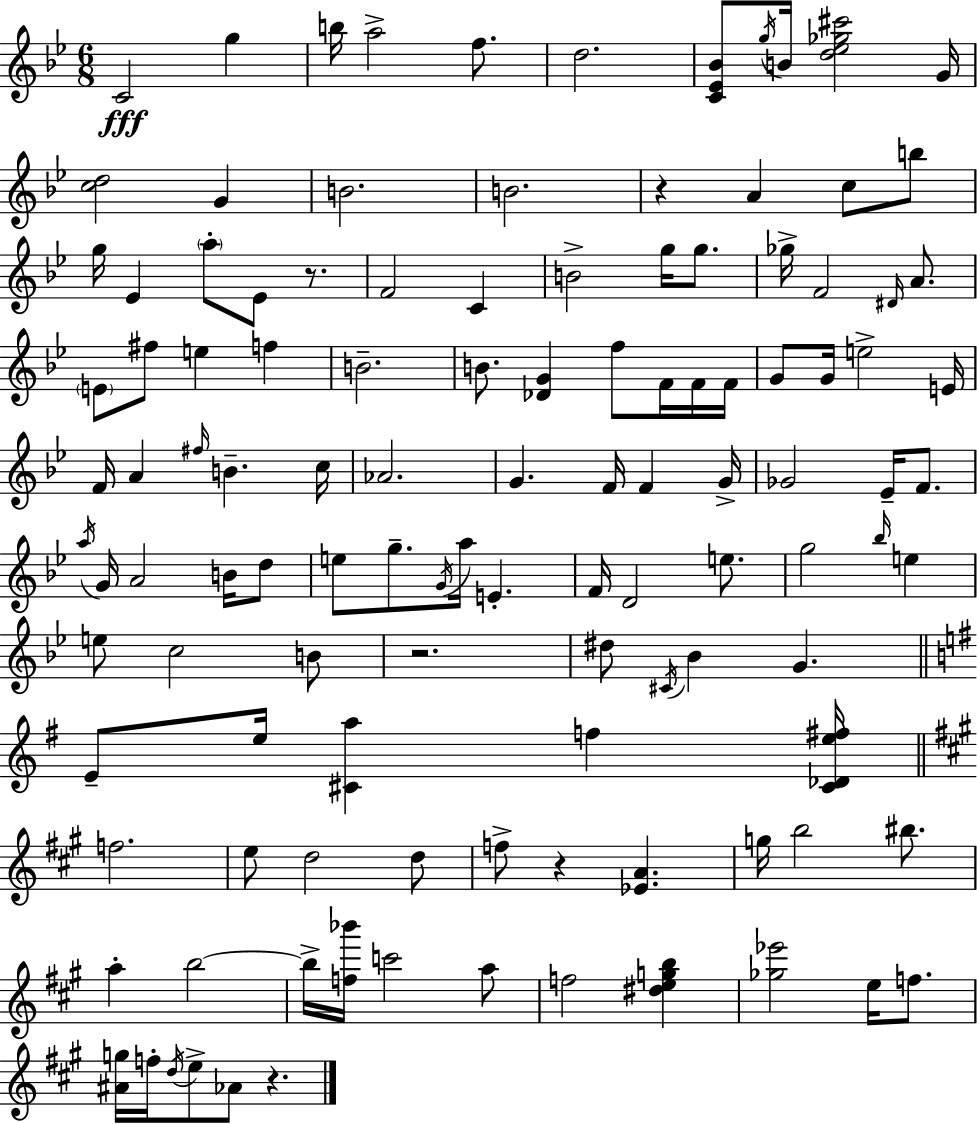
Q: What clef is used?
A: treble